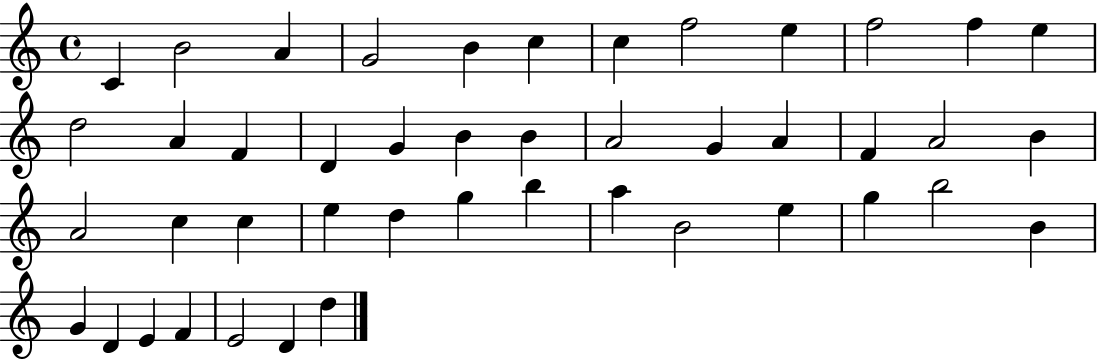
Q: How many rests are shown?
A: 0